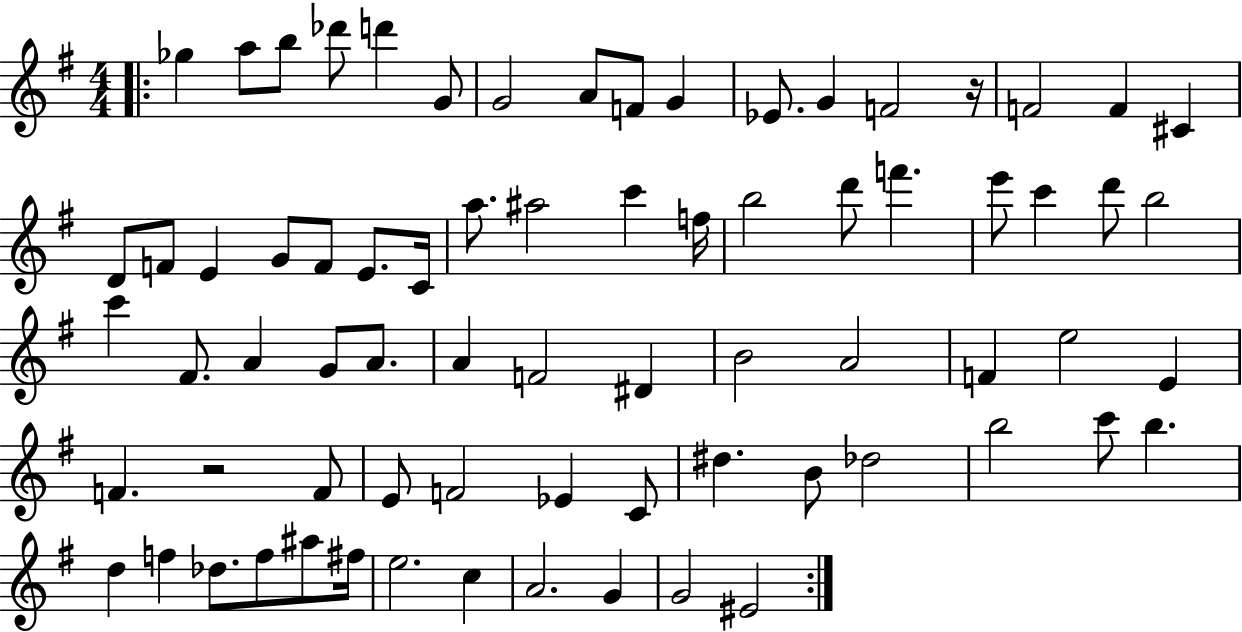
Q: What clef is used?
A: treble